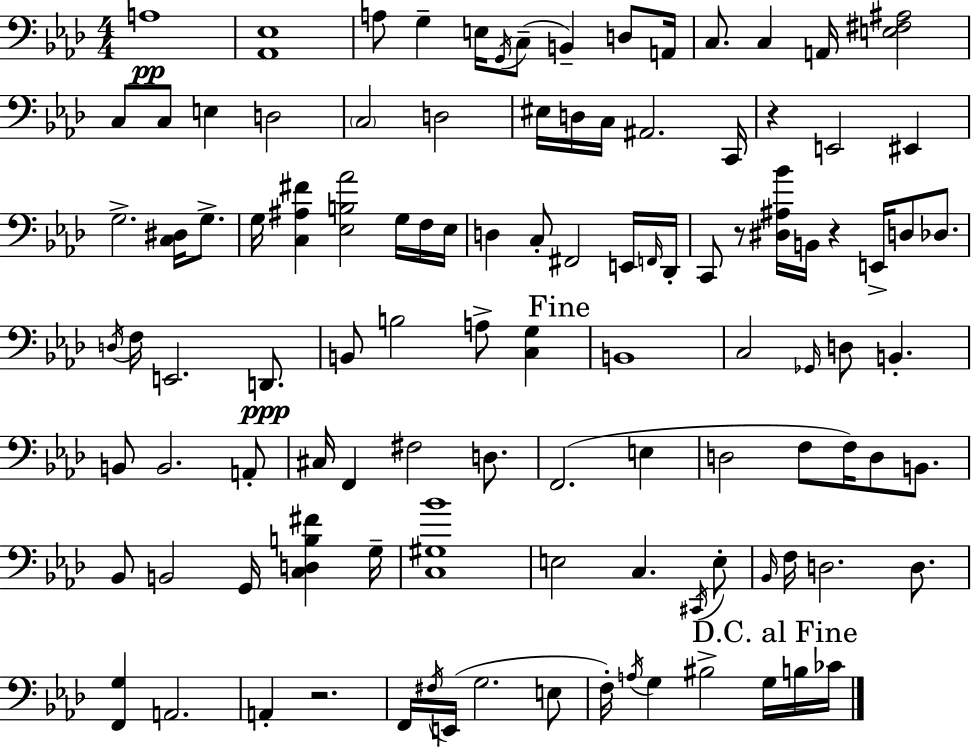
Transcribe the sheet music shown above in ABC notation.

X:1
T:
M:4/4
L:1/8
K:Ab clef=bass
!pp!=A,8 | [A,,E,]8 | =A, !tenuto!G,2 =E,/2 {/G,,/2} (!tenuto!C, !tenuto!=B,,2) =D, =A,,/2 | C,3/2 C,2 =A,,/2 [=E,^F,^A,]4 |
C, C, =E,2 =D,4 | C,4 =D,4 | ^E,/2 =D,/2 C,/2 ^A,,6 C,,/2 | z2 =E,,4 ^E,,2 |
!accent!G,6 [C,^D,]/2 !accent!G,3/2 | G,/2 [C,^A,^F]2 [E,=B,_A]4 G,/2 =F,/2 E,/2 | =D,2 .C, ^F,,4 =E,,/2 {=F,,/2} ._D,,/2 | C,, z [^D,^A,B]/2 =B,,/2 z2 !accent!=E,,/2 =D, _D,3/2 |
{/=D,/2} F,/2 =E,,6 !ppp!=D,,3/2 | =B,, =B,4 !accent!=A, [C,G,]2 "^Fine"| =B,,8 | C,4 {_G,,/2} =D, .=B,,3 |
=B,, =B,,6 .=A,, | ^C,/2 F,,2 ^F,4 =D,3/2 | (F,,6 =E,2 | =D,4 F, F,/2) =D, =B,,3/2 |
B,, =B,,4 G,,/2 [C,=D,=B,^F]2 !tenuto!G,/2 | [C,^G,B]8 | =E,4 C,3 {/^C,,/2} .=E, | {B,,/2} F,/2 =D,6 =D,3/2 |
[F,,G,]2 =A,,6 | .=A,,2 z6 | F,,/2 {/^F,/2} (=E,,/2 G,6 =E, | .F,/2) {/=A,/2} G,2 !accent!^B,4 G,/2 =B,/2 _C/2 "^D.C. al Fine"|]